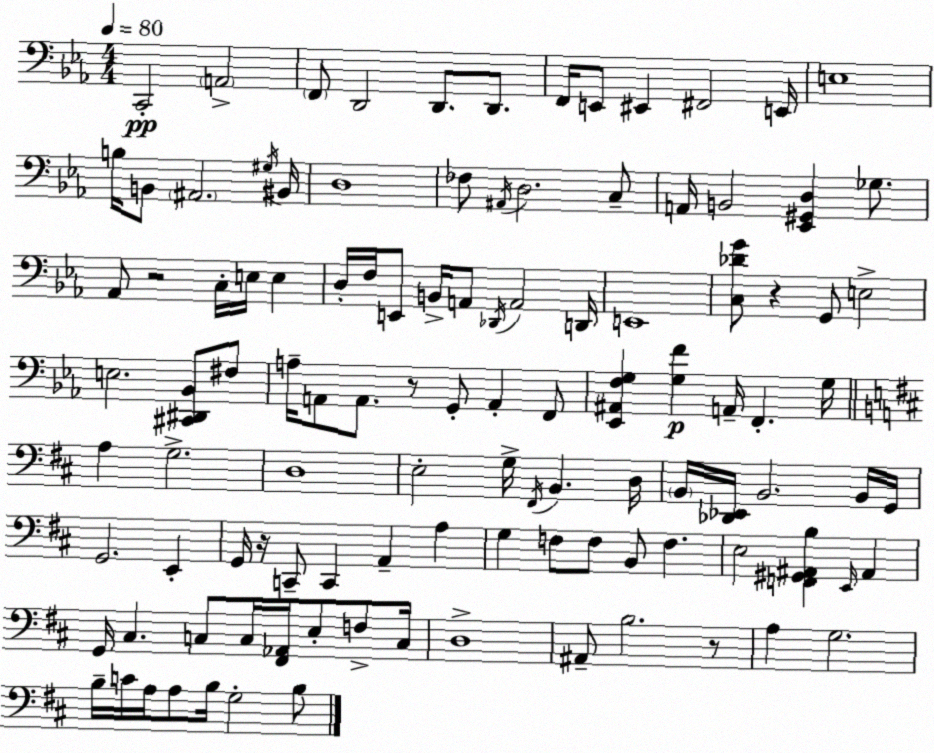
X:1
T:
M:4/4
L:1/8
Q:1/4=80
K:Cm clef=bass
!pp!.C,,4 !accent!=A,,4 | F,, D,,4 D,,3/2 D,,3/2 | F,,/2 =E,, ^E,,2 ^F,,4 =E,,/2 | =E,8 |
=B,/2 =B,, ^A,,6 {/^G,/2} ^B,,/2 | D,8 | _F, {/^A,,/2} D,6 !tenuto!C, | =A,,/2 =B,,4 [E,,^G,,D,]2 _G,3/2 |
A,, z4 .C,/2 =E,/2 =E,2 | .D,/2 F,/2 =E,, !accent!=B,,/2 =A,, {/_D,,/2} =A,,4 =D,,/2 | =E,,8 | [C,_DG] z2 G,, !accent!=E,4 |
=E,6 [^C,,^D,,B,,] ^F, | !tenuto!=A,/2 =A,, =A,,3/2 z .G,, .=A,,2 F,, | [E,,^A,,F,G,]2 !p![G,F]2 !tenuto!=A,,/2 .F,,3 G,/2 ||
K:D clef=bass
A,2 !accent!G,6 | D,8 | .E,4 !accent!G,/2 {/F,,/2} B,,3 D,/2 | B,,/2 [_D,,_E,,]/2 B,,6 B,,/2 G,,/2 |
G,,6 .E,,2 | G,,/2 z/2 !tenuto!=C,, =C,,2 !tenuto!A,,2 A,2 | G,2 =F, =F, B,, =F,3 | E,4 [=F,,^G,,^A,,B,]2 {E,,/2} ^A,,2 |
G,,/2 C,3 =C, =C,/2 [F,,_A,,]/2 .E, !accent!=F, =C,/2 | !accent!D,8 | !tenuto!^A,, B,6 z | A,2 G,6 |
!tenuto!B,/2 =C/2 A,/2 A, B,/2 .G,4 B, |]